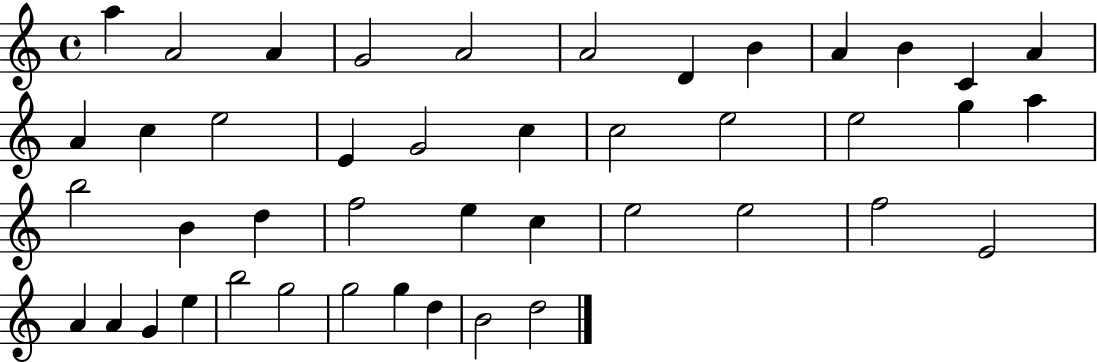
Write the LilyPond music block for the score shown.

{
  \clef treble
  \time 4/4
  \defaultTimeSignature
  \key c \major
  a''4 a'2 a'4 | g'2 a'2 | a'2 d'4 b'4 | a'4 b'4 c'4 a'4 | \break a'4 c''4 e''2 | e'4 g'2 c''4 | c''2 e''2 | e''2 g''4 a''4 | \break b''2 b'4 d''4 | f''2 e''4 c''4 | e''2 e''2 | f''2 e'2 | \break a'4 a'4 g'4 e''4 | b''2 g''2 | g''2 g''4 d''4 | b'2 d''2 | \break \bar "|."
}